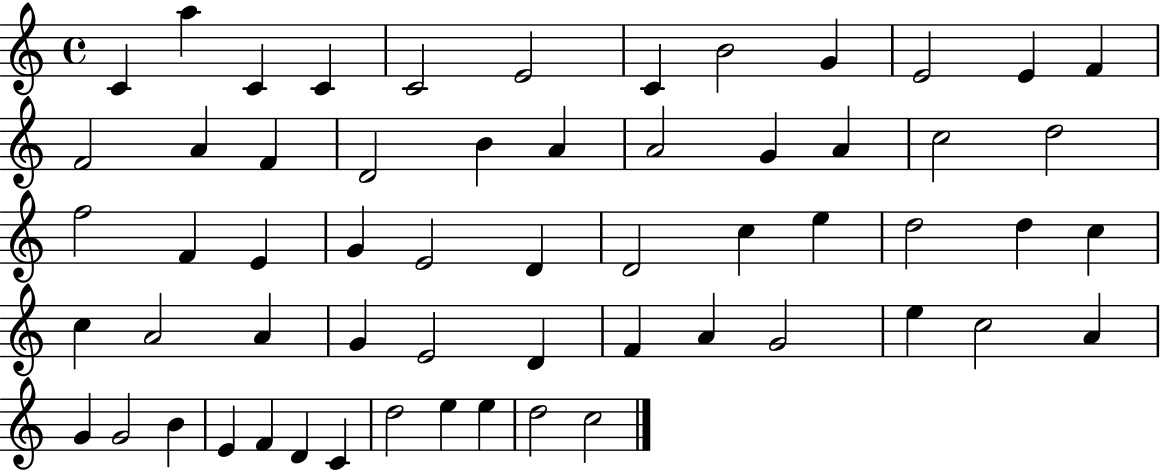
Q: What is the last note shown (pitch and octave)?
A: C5